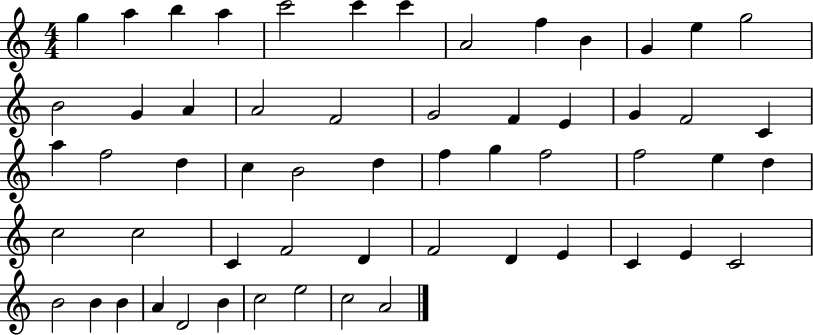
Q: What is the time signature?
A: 4/4